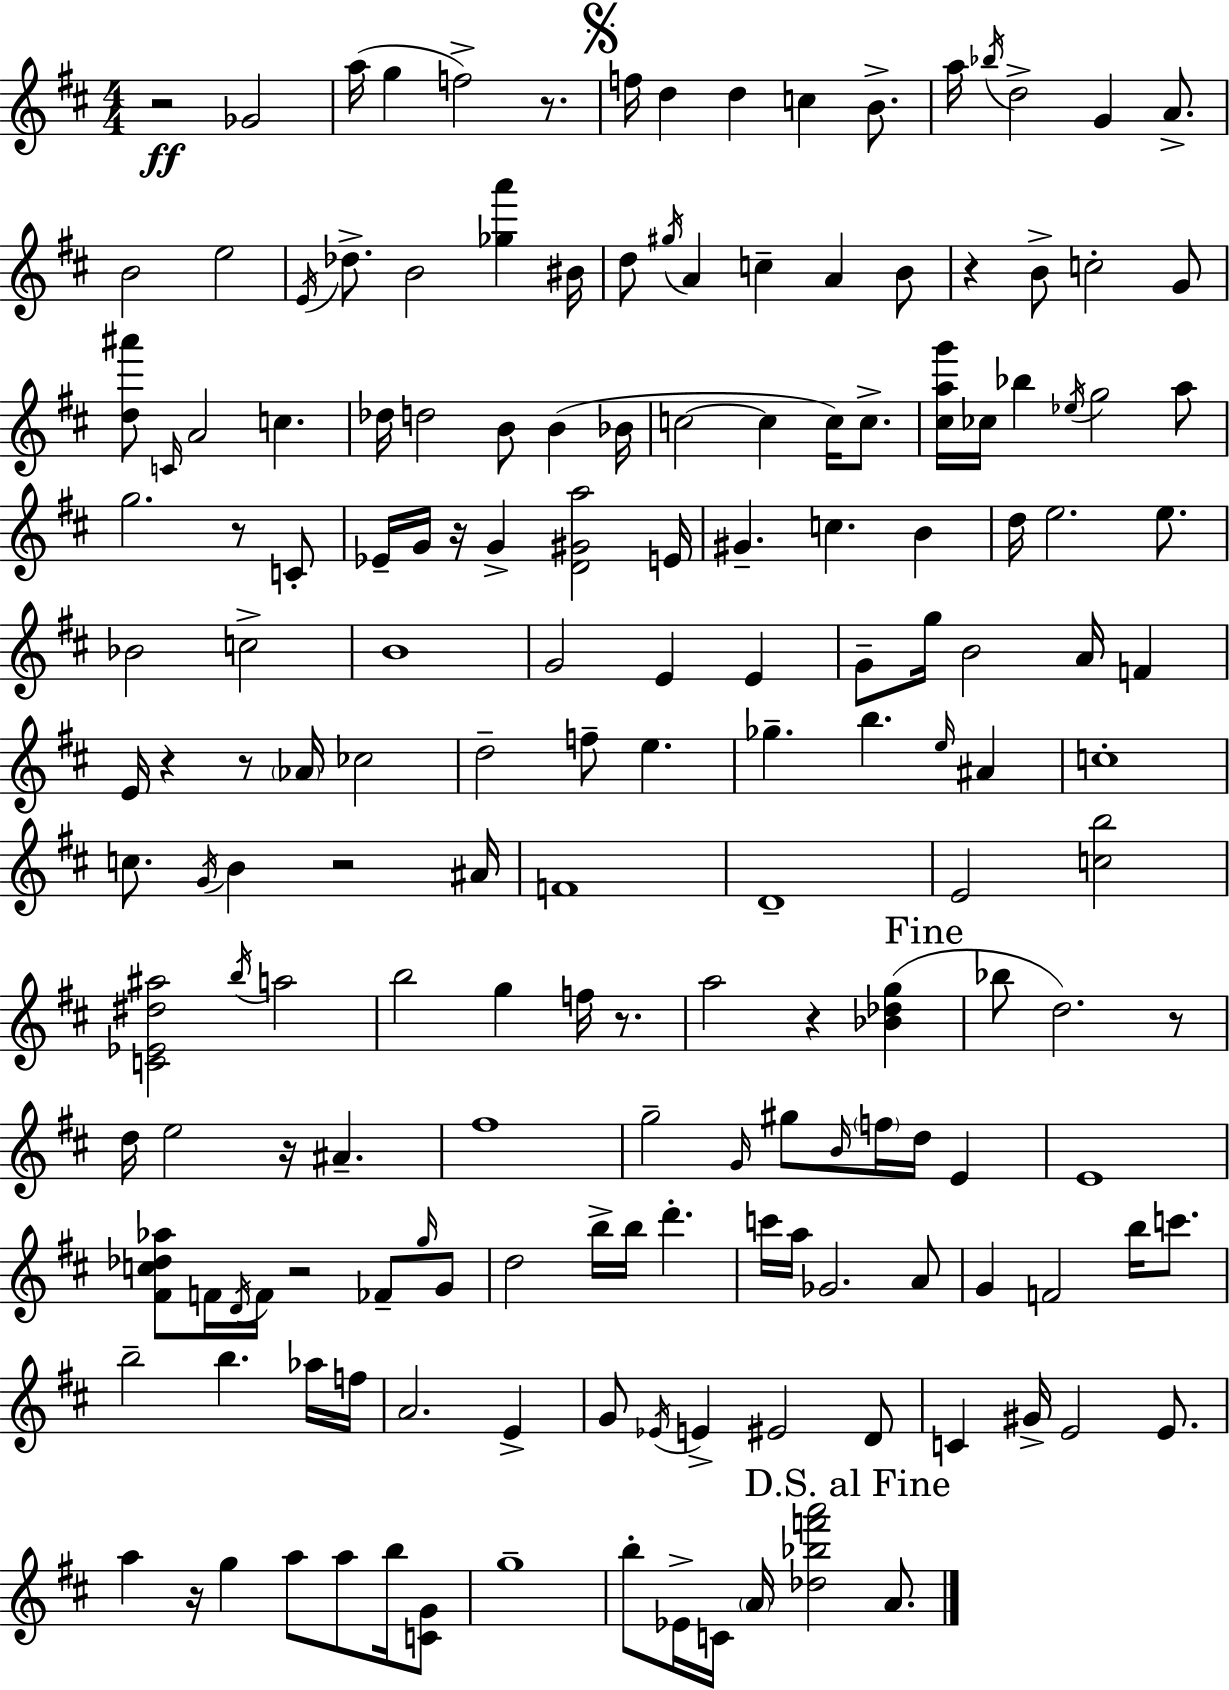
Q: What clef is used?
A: treble